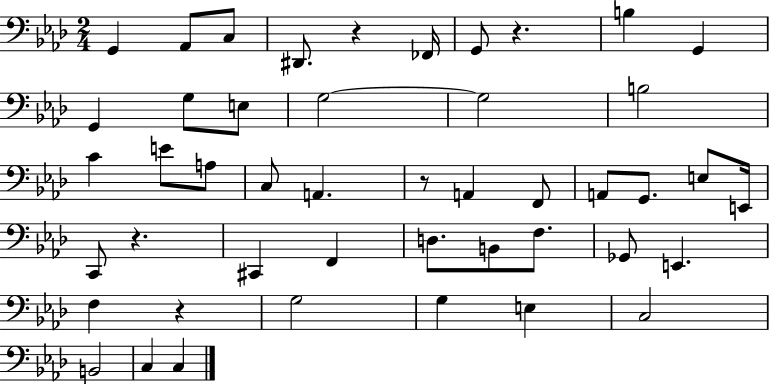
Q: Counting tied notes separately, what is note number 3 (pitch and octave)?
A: C3